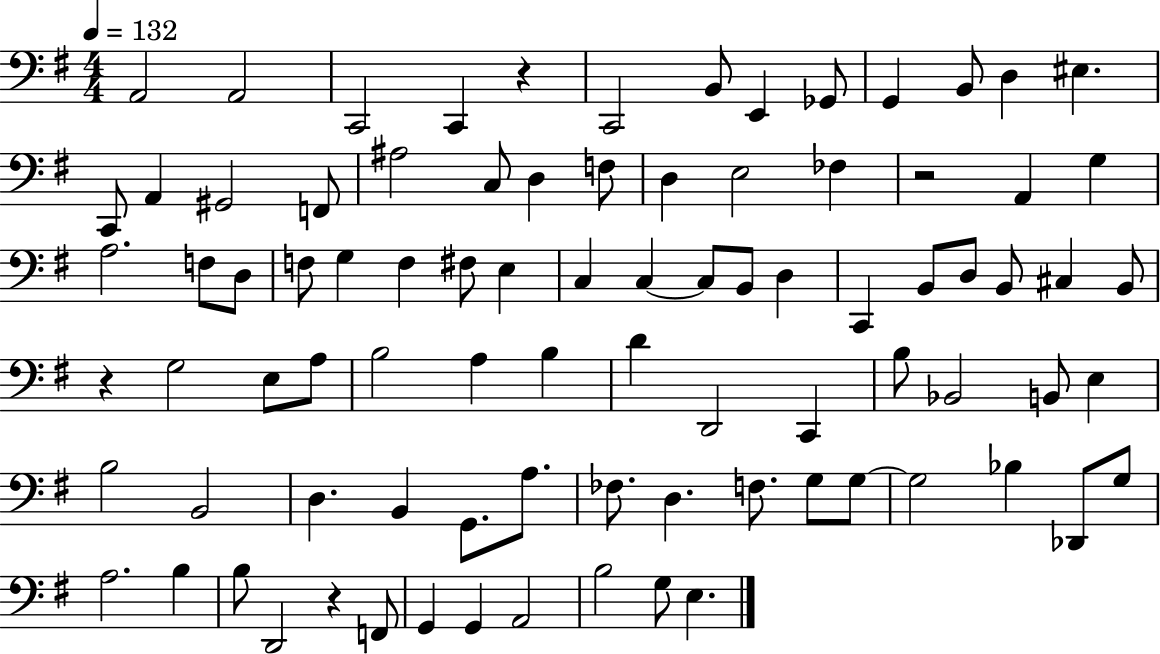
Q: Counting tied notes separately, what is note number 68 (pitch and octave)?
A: G3